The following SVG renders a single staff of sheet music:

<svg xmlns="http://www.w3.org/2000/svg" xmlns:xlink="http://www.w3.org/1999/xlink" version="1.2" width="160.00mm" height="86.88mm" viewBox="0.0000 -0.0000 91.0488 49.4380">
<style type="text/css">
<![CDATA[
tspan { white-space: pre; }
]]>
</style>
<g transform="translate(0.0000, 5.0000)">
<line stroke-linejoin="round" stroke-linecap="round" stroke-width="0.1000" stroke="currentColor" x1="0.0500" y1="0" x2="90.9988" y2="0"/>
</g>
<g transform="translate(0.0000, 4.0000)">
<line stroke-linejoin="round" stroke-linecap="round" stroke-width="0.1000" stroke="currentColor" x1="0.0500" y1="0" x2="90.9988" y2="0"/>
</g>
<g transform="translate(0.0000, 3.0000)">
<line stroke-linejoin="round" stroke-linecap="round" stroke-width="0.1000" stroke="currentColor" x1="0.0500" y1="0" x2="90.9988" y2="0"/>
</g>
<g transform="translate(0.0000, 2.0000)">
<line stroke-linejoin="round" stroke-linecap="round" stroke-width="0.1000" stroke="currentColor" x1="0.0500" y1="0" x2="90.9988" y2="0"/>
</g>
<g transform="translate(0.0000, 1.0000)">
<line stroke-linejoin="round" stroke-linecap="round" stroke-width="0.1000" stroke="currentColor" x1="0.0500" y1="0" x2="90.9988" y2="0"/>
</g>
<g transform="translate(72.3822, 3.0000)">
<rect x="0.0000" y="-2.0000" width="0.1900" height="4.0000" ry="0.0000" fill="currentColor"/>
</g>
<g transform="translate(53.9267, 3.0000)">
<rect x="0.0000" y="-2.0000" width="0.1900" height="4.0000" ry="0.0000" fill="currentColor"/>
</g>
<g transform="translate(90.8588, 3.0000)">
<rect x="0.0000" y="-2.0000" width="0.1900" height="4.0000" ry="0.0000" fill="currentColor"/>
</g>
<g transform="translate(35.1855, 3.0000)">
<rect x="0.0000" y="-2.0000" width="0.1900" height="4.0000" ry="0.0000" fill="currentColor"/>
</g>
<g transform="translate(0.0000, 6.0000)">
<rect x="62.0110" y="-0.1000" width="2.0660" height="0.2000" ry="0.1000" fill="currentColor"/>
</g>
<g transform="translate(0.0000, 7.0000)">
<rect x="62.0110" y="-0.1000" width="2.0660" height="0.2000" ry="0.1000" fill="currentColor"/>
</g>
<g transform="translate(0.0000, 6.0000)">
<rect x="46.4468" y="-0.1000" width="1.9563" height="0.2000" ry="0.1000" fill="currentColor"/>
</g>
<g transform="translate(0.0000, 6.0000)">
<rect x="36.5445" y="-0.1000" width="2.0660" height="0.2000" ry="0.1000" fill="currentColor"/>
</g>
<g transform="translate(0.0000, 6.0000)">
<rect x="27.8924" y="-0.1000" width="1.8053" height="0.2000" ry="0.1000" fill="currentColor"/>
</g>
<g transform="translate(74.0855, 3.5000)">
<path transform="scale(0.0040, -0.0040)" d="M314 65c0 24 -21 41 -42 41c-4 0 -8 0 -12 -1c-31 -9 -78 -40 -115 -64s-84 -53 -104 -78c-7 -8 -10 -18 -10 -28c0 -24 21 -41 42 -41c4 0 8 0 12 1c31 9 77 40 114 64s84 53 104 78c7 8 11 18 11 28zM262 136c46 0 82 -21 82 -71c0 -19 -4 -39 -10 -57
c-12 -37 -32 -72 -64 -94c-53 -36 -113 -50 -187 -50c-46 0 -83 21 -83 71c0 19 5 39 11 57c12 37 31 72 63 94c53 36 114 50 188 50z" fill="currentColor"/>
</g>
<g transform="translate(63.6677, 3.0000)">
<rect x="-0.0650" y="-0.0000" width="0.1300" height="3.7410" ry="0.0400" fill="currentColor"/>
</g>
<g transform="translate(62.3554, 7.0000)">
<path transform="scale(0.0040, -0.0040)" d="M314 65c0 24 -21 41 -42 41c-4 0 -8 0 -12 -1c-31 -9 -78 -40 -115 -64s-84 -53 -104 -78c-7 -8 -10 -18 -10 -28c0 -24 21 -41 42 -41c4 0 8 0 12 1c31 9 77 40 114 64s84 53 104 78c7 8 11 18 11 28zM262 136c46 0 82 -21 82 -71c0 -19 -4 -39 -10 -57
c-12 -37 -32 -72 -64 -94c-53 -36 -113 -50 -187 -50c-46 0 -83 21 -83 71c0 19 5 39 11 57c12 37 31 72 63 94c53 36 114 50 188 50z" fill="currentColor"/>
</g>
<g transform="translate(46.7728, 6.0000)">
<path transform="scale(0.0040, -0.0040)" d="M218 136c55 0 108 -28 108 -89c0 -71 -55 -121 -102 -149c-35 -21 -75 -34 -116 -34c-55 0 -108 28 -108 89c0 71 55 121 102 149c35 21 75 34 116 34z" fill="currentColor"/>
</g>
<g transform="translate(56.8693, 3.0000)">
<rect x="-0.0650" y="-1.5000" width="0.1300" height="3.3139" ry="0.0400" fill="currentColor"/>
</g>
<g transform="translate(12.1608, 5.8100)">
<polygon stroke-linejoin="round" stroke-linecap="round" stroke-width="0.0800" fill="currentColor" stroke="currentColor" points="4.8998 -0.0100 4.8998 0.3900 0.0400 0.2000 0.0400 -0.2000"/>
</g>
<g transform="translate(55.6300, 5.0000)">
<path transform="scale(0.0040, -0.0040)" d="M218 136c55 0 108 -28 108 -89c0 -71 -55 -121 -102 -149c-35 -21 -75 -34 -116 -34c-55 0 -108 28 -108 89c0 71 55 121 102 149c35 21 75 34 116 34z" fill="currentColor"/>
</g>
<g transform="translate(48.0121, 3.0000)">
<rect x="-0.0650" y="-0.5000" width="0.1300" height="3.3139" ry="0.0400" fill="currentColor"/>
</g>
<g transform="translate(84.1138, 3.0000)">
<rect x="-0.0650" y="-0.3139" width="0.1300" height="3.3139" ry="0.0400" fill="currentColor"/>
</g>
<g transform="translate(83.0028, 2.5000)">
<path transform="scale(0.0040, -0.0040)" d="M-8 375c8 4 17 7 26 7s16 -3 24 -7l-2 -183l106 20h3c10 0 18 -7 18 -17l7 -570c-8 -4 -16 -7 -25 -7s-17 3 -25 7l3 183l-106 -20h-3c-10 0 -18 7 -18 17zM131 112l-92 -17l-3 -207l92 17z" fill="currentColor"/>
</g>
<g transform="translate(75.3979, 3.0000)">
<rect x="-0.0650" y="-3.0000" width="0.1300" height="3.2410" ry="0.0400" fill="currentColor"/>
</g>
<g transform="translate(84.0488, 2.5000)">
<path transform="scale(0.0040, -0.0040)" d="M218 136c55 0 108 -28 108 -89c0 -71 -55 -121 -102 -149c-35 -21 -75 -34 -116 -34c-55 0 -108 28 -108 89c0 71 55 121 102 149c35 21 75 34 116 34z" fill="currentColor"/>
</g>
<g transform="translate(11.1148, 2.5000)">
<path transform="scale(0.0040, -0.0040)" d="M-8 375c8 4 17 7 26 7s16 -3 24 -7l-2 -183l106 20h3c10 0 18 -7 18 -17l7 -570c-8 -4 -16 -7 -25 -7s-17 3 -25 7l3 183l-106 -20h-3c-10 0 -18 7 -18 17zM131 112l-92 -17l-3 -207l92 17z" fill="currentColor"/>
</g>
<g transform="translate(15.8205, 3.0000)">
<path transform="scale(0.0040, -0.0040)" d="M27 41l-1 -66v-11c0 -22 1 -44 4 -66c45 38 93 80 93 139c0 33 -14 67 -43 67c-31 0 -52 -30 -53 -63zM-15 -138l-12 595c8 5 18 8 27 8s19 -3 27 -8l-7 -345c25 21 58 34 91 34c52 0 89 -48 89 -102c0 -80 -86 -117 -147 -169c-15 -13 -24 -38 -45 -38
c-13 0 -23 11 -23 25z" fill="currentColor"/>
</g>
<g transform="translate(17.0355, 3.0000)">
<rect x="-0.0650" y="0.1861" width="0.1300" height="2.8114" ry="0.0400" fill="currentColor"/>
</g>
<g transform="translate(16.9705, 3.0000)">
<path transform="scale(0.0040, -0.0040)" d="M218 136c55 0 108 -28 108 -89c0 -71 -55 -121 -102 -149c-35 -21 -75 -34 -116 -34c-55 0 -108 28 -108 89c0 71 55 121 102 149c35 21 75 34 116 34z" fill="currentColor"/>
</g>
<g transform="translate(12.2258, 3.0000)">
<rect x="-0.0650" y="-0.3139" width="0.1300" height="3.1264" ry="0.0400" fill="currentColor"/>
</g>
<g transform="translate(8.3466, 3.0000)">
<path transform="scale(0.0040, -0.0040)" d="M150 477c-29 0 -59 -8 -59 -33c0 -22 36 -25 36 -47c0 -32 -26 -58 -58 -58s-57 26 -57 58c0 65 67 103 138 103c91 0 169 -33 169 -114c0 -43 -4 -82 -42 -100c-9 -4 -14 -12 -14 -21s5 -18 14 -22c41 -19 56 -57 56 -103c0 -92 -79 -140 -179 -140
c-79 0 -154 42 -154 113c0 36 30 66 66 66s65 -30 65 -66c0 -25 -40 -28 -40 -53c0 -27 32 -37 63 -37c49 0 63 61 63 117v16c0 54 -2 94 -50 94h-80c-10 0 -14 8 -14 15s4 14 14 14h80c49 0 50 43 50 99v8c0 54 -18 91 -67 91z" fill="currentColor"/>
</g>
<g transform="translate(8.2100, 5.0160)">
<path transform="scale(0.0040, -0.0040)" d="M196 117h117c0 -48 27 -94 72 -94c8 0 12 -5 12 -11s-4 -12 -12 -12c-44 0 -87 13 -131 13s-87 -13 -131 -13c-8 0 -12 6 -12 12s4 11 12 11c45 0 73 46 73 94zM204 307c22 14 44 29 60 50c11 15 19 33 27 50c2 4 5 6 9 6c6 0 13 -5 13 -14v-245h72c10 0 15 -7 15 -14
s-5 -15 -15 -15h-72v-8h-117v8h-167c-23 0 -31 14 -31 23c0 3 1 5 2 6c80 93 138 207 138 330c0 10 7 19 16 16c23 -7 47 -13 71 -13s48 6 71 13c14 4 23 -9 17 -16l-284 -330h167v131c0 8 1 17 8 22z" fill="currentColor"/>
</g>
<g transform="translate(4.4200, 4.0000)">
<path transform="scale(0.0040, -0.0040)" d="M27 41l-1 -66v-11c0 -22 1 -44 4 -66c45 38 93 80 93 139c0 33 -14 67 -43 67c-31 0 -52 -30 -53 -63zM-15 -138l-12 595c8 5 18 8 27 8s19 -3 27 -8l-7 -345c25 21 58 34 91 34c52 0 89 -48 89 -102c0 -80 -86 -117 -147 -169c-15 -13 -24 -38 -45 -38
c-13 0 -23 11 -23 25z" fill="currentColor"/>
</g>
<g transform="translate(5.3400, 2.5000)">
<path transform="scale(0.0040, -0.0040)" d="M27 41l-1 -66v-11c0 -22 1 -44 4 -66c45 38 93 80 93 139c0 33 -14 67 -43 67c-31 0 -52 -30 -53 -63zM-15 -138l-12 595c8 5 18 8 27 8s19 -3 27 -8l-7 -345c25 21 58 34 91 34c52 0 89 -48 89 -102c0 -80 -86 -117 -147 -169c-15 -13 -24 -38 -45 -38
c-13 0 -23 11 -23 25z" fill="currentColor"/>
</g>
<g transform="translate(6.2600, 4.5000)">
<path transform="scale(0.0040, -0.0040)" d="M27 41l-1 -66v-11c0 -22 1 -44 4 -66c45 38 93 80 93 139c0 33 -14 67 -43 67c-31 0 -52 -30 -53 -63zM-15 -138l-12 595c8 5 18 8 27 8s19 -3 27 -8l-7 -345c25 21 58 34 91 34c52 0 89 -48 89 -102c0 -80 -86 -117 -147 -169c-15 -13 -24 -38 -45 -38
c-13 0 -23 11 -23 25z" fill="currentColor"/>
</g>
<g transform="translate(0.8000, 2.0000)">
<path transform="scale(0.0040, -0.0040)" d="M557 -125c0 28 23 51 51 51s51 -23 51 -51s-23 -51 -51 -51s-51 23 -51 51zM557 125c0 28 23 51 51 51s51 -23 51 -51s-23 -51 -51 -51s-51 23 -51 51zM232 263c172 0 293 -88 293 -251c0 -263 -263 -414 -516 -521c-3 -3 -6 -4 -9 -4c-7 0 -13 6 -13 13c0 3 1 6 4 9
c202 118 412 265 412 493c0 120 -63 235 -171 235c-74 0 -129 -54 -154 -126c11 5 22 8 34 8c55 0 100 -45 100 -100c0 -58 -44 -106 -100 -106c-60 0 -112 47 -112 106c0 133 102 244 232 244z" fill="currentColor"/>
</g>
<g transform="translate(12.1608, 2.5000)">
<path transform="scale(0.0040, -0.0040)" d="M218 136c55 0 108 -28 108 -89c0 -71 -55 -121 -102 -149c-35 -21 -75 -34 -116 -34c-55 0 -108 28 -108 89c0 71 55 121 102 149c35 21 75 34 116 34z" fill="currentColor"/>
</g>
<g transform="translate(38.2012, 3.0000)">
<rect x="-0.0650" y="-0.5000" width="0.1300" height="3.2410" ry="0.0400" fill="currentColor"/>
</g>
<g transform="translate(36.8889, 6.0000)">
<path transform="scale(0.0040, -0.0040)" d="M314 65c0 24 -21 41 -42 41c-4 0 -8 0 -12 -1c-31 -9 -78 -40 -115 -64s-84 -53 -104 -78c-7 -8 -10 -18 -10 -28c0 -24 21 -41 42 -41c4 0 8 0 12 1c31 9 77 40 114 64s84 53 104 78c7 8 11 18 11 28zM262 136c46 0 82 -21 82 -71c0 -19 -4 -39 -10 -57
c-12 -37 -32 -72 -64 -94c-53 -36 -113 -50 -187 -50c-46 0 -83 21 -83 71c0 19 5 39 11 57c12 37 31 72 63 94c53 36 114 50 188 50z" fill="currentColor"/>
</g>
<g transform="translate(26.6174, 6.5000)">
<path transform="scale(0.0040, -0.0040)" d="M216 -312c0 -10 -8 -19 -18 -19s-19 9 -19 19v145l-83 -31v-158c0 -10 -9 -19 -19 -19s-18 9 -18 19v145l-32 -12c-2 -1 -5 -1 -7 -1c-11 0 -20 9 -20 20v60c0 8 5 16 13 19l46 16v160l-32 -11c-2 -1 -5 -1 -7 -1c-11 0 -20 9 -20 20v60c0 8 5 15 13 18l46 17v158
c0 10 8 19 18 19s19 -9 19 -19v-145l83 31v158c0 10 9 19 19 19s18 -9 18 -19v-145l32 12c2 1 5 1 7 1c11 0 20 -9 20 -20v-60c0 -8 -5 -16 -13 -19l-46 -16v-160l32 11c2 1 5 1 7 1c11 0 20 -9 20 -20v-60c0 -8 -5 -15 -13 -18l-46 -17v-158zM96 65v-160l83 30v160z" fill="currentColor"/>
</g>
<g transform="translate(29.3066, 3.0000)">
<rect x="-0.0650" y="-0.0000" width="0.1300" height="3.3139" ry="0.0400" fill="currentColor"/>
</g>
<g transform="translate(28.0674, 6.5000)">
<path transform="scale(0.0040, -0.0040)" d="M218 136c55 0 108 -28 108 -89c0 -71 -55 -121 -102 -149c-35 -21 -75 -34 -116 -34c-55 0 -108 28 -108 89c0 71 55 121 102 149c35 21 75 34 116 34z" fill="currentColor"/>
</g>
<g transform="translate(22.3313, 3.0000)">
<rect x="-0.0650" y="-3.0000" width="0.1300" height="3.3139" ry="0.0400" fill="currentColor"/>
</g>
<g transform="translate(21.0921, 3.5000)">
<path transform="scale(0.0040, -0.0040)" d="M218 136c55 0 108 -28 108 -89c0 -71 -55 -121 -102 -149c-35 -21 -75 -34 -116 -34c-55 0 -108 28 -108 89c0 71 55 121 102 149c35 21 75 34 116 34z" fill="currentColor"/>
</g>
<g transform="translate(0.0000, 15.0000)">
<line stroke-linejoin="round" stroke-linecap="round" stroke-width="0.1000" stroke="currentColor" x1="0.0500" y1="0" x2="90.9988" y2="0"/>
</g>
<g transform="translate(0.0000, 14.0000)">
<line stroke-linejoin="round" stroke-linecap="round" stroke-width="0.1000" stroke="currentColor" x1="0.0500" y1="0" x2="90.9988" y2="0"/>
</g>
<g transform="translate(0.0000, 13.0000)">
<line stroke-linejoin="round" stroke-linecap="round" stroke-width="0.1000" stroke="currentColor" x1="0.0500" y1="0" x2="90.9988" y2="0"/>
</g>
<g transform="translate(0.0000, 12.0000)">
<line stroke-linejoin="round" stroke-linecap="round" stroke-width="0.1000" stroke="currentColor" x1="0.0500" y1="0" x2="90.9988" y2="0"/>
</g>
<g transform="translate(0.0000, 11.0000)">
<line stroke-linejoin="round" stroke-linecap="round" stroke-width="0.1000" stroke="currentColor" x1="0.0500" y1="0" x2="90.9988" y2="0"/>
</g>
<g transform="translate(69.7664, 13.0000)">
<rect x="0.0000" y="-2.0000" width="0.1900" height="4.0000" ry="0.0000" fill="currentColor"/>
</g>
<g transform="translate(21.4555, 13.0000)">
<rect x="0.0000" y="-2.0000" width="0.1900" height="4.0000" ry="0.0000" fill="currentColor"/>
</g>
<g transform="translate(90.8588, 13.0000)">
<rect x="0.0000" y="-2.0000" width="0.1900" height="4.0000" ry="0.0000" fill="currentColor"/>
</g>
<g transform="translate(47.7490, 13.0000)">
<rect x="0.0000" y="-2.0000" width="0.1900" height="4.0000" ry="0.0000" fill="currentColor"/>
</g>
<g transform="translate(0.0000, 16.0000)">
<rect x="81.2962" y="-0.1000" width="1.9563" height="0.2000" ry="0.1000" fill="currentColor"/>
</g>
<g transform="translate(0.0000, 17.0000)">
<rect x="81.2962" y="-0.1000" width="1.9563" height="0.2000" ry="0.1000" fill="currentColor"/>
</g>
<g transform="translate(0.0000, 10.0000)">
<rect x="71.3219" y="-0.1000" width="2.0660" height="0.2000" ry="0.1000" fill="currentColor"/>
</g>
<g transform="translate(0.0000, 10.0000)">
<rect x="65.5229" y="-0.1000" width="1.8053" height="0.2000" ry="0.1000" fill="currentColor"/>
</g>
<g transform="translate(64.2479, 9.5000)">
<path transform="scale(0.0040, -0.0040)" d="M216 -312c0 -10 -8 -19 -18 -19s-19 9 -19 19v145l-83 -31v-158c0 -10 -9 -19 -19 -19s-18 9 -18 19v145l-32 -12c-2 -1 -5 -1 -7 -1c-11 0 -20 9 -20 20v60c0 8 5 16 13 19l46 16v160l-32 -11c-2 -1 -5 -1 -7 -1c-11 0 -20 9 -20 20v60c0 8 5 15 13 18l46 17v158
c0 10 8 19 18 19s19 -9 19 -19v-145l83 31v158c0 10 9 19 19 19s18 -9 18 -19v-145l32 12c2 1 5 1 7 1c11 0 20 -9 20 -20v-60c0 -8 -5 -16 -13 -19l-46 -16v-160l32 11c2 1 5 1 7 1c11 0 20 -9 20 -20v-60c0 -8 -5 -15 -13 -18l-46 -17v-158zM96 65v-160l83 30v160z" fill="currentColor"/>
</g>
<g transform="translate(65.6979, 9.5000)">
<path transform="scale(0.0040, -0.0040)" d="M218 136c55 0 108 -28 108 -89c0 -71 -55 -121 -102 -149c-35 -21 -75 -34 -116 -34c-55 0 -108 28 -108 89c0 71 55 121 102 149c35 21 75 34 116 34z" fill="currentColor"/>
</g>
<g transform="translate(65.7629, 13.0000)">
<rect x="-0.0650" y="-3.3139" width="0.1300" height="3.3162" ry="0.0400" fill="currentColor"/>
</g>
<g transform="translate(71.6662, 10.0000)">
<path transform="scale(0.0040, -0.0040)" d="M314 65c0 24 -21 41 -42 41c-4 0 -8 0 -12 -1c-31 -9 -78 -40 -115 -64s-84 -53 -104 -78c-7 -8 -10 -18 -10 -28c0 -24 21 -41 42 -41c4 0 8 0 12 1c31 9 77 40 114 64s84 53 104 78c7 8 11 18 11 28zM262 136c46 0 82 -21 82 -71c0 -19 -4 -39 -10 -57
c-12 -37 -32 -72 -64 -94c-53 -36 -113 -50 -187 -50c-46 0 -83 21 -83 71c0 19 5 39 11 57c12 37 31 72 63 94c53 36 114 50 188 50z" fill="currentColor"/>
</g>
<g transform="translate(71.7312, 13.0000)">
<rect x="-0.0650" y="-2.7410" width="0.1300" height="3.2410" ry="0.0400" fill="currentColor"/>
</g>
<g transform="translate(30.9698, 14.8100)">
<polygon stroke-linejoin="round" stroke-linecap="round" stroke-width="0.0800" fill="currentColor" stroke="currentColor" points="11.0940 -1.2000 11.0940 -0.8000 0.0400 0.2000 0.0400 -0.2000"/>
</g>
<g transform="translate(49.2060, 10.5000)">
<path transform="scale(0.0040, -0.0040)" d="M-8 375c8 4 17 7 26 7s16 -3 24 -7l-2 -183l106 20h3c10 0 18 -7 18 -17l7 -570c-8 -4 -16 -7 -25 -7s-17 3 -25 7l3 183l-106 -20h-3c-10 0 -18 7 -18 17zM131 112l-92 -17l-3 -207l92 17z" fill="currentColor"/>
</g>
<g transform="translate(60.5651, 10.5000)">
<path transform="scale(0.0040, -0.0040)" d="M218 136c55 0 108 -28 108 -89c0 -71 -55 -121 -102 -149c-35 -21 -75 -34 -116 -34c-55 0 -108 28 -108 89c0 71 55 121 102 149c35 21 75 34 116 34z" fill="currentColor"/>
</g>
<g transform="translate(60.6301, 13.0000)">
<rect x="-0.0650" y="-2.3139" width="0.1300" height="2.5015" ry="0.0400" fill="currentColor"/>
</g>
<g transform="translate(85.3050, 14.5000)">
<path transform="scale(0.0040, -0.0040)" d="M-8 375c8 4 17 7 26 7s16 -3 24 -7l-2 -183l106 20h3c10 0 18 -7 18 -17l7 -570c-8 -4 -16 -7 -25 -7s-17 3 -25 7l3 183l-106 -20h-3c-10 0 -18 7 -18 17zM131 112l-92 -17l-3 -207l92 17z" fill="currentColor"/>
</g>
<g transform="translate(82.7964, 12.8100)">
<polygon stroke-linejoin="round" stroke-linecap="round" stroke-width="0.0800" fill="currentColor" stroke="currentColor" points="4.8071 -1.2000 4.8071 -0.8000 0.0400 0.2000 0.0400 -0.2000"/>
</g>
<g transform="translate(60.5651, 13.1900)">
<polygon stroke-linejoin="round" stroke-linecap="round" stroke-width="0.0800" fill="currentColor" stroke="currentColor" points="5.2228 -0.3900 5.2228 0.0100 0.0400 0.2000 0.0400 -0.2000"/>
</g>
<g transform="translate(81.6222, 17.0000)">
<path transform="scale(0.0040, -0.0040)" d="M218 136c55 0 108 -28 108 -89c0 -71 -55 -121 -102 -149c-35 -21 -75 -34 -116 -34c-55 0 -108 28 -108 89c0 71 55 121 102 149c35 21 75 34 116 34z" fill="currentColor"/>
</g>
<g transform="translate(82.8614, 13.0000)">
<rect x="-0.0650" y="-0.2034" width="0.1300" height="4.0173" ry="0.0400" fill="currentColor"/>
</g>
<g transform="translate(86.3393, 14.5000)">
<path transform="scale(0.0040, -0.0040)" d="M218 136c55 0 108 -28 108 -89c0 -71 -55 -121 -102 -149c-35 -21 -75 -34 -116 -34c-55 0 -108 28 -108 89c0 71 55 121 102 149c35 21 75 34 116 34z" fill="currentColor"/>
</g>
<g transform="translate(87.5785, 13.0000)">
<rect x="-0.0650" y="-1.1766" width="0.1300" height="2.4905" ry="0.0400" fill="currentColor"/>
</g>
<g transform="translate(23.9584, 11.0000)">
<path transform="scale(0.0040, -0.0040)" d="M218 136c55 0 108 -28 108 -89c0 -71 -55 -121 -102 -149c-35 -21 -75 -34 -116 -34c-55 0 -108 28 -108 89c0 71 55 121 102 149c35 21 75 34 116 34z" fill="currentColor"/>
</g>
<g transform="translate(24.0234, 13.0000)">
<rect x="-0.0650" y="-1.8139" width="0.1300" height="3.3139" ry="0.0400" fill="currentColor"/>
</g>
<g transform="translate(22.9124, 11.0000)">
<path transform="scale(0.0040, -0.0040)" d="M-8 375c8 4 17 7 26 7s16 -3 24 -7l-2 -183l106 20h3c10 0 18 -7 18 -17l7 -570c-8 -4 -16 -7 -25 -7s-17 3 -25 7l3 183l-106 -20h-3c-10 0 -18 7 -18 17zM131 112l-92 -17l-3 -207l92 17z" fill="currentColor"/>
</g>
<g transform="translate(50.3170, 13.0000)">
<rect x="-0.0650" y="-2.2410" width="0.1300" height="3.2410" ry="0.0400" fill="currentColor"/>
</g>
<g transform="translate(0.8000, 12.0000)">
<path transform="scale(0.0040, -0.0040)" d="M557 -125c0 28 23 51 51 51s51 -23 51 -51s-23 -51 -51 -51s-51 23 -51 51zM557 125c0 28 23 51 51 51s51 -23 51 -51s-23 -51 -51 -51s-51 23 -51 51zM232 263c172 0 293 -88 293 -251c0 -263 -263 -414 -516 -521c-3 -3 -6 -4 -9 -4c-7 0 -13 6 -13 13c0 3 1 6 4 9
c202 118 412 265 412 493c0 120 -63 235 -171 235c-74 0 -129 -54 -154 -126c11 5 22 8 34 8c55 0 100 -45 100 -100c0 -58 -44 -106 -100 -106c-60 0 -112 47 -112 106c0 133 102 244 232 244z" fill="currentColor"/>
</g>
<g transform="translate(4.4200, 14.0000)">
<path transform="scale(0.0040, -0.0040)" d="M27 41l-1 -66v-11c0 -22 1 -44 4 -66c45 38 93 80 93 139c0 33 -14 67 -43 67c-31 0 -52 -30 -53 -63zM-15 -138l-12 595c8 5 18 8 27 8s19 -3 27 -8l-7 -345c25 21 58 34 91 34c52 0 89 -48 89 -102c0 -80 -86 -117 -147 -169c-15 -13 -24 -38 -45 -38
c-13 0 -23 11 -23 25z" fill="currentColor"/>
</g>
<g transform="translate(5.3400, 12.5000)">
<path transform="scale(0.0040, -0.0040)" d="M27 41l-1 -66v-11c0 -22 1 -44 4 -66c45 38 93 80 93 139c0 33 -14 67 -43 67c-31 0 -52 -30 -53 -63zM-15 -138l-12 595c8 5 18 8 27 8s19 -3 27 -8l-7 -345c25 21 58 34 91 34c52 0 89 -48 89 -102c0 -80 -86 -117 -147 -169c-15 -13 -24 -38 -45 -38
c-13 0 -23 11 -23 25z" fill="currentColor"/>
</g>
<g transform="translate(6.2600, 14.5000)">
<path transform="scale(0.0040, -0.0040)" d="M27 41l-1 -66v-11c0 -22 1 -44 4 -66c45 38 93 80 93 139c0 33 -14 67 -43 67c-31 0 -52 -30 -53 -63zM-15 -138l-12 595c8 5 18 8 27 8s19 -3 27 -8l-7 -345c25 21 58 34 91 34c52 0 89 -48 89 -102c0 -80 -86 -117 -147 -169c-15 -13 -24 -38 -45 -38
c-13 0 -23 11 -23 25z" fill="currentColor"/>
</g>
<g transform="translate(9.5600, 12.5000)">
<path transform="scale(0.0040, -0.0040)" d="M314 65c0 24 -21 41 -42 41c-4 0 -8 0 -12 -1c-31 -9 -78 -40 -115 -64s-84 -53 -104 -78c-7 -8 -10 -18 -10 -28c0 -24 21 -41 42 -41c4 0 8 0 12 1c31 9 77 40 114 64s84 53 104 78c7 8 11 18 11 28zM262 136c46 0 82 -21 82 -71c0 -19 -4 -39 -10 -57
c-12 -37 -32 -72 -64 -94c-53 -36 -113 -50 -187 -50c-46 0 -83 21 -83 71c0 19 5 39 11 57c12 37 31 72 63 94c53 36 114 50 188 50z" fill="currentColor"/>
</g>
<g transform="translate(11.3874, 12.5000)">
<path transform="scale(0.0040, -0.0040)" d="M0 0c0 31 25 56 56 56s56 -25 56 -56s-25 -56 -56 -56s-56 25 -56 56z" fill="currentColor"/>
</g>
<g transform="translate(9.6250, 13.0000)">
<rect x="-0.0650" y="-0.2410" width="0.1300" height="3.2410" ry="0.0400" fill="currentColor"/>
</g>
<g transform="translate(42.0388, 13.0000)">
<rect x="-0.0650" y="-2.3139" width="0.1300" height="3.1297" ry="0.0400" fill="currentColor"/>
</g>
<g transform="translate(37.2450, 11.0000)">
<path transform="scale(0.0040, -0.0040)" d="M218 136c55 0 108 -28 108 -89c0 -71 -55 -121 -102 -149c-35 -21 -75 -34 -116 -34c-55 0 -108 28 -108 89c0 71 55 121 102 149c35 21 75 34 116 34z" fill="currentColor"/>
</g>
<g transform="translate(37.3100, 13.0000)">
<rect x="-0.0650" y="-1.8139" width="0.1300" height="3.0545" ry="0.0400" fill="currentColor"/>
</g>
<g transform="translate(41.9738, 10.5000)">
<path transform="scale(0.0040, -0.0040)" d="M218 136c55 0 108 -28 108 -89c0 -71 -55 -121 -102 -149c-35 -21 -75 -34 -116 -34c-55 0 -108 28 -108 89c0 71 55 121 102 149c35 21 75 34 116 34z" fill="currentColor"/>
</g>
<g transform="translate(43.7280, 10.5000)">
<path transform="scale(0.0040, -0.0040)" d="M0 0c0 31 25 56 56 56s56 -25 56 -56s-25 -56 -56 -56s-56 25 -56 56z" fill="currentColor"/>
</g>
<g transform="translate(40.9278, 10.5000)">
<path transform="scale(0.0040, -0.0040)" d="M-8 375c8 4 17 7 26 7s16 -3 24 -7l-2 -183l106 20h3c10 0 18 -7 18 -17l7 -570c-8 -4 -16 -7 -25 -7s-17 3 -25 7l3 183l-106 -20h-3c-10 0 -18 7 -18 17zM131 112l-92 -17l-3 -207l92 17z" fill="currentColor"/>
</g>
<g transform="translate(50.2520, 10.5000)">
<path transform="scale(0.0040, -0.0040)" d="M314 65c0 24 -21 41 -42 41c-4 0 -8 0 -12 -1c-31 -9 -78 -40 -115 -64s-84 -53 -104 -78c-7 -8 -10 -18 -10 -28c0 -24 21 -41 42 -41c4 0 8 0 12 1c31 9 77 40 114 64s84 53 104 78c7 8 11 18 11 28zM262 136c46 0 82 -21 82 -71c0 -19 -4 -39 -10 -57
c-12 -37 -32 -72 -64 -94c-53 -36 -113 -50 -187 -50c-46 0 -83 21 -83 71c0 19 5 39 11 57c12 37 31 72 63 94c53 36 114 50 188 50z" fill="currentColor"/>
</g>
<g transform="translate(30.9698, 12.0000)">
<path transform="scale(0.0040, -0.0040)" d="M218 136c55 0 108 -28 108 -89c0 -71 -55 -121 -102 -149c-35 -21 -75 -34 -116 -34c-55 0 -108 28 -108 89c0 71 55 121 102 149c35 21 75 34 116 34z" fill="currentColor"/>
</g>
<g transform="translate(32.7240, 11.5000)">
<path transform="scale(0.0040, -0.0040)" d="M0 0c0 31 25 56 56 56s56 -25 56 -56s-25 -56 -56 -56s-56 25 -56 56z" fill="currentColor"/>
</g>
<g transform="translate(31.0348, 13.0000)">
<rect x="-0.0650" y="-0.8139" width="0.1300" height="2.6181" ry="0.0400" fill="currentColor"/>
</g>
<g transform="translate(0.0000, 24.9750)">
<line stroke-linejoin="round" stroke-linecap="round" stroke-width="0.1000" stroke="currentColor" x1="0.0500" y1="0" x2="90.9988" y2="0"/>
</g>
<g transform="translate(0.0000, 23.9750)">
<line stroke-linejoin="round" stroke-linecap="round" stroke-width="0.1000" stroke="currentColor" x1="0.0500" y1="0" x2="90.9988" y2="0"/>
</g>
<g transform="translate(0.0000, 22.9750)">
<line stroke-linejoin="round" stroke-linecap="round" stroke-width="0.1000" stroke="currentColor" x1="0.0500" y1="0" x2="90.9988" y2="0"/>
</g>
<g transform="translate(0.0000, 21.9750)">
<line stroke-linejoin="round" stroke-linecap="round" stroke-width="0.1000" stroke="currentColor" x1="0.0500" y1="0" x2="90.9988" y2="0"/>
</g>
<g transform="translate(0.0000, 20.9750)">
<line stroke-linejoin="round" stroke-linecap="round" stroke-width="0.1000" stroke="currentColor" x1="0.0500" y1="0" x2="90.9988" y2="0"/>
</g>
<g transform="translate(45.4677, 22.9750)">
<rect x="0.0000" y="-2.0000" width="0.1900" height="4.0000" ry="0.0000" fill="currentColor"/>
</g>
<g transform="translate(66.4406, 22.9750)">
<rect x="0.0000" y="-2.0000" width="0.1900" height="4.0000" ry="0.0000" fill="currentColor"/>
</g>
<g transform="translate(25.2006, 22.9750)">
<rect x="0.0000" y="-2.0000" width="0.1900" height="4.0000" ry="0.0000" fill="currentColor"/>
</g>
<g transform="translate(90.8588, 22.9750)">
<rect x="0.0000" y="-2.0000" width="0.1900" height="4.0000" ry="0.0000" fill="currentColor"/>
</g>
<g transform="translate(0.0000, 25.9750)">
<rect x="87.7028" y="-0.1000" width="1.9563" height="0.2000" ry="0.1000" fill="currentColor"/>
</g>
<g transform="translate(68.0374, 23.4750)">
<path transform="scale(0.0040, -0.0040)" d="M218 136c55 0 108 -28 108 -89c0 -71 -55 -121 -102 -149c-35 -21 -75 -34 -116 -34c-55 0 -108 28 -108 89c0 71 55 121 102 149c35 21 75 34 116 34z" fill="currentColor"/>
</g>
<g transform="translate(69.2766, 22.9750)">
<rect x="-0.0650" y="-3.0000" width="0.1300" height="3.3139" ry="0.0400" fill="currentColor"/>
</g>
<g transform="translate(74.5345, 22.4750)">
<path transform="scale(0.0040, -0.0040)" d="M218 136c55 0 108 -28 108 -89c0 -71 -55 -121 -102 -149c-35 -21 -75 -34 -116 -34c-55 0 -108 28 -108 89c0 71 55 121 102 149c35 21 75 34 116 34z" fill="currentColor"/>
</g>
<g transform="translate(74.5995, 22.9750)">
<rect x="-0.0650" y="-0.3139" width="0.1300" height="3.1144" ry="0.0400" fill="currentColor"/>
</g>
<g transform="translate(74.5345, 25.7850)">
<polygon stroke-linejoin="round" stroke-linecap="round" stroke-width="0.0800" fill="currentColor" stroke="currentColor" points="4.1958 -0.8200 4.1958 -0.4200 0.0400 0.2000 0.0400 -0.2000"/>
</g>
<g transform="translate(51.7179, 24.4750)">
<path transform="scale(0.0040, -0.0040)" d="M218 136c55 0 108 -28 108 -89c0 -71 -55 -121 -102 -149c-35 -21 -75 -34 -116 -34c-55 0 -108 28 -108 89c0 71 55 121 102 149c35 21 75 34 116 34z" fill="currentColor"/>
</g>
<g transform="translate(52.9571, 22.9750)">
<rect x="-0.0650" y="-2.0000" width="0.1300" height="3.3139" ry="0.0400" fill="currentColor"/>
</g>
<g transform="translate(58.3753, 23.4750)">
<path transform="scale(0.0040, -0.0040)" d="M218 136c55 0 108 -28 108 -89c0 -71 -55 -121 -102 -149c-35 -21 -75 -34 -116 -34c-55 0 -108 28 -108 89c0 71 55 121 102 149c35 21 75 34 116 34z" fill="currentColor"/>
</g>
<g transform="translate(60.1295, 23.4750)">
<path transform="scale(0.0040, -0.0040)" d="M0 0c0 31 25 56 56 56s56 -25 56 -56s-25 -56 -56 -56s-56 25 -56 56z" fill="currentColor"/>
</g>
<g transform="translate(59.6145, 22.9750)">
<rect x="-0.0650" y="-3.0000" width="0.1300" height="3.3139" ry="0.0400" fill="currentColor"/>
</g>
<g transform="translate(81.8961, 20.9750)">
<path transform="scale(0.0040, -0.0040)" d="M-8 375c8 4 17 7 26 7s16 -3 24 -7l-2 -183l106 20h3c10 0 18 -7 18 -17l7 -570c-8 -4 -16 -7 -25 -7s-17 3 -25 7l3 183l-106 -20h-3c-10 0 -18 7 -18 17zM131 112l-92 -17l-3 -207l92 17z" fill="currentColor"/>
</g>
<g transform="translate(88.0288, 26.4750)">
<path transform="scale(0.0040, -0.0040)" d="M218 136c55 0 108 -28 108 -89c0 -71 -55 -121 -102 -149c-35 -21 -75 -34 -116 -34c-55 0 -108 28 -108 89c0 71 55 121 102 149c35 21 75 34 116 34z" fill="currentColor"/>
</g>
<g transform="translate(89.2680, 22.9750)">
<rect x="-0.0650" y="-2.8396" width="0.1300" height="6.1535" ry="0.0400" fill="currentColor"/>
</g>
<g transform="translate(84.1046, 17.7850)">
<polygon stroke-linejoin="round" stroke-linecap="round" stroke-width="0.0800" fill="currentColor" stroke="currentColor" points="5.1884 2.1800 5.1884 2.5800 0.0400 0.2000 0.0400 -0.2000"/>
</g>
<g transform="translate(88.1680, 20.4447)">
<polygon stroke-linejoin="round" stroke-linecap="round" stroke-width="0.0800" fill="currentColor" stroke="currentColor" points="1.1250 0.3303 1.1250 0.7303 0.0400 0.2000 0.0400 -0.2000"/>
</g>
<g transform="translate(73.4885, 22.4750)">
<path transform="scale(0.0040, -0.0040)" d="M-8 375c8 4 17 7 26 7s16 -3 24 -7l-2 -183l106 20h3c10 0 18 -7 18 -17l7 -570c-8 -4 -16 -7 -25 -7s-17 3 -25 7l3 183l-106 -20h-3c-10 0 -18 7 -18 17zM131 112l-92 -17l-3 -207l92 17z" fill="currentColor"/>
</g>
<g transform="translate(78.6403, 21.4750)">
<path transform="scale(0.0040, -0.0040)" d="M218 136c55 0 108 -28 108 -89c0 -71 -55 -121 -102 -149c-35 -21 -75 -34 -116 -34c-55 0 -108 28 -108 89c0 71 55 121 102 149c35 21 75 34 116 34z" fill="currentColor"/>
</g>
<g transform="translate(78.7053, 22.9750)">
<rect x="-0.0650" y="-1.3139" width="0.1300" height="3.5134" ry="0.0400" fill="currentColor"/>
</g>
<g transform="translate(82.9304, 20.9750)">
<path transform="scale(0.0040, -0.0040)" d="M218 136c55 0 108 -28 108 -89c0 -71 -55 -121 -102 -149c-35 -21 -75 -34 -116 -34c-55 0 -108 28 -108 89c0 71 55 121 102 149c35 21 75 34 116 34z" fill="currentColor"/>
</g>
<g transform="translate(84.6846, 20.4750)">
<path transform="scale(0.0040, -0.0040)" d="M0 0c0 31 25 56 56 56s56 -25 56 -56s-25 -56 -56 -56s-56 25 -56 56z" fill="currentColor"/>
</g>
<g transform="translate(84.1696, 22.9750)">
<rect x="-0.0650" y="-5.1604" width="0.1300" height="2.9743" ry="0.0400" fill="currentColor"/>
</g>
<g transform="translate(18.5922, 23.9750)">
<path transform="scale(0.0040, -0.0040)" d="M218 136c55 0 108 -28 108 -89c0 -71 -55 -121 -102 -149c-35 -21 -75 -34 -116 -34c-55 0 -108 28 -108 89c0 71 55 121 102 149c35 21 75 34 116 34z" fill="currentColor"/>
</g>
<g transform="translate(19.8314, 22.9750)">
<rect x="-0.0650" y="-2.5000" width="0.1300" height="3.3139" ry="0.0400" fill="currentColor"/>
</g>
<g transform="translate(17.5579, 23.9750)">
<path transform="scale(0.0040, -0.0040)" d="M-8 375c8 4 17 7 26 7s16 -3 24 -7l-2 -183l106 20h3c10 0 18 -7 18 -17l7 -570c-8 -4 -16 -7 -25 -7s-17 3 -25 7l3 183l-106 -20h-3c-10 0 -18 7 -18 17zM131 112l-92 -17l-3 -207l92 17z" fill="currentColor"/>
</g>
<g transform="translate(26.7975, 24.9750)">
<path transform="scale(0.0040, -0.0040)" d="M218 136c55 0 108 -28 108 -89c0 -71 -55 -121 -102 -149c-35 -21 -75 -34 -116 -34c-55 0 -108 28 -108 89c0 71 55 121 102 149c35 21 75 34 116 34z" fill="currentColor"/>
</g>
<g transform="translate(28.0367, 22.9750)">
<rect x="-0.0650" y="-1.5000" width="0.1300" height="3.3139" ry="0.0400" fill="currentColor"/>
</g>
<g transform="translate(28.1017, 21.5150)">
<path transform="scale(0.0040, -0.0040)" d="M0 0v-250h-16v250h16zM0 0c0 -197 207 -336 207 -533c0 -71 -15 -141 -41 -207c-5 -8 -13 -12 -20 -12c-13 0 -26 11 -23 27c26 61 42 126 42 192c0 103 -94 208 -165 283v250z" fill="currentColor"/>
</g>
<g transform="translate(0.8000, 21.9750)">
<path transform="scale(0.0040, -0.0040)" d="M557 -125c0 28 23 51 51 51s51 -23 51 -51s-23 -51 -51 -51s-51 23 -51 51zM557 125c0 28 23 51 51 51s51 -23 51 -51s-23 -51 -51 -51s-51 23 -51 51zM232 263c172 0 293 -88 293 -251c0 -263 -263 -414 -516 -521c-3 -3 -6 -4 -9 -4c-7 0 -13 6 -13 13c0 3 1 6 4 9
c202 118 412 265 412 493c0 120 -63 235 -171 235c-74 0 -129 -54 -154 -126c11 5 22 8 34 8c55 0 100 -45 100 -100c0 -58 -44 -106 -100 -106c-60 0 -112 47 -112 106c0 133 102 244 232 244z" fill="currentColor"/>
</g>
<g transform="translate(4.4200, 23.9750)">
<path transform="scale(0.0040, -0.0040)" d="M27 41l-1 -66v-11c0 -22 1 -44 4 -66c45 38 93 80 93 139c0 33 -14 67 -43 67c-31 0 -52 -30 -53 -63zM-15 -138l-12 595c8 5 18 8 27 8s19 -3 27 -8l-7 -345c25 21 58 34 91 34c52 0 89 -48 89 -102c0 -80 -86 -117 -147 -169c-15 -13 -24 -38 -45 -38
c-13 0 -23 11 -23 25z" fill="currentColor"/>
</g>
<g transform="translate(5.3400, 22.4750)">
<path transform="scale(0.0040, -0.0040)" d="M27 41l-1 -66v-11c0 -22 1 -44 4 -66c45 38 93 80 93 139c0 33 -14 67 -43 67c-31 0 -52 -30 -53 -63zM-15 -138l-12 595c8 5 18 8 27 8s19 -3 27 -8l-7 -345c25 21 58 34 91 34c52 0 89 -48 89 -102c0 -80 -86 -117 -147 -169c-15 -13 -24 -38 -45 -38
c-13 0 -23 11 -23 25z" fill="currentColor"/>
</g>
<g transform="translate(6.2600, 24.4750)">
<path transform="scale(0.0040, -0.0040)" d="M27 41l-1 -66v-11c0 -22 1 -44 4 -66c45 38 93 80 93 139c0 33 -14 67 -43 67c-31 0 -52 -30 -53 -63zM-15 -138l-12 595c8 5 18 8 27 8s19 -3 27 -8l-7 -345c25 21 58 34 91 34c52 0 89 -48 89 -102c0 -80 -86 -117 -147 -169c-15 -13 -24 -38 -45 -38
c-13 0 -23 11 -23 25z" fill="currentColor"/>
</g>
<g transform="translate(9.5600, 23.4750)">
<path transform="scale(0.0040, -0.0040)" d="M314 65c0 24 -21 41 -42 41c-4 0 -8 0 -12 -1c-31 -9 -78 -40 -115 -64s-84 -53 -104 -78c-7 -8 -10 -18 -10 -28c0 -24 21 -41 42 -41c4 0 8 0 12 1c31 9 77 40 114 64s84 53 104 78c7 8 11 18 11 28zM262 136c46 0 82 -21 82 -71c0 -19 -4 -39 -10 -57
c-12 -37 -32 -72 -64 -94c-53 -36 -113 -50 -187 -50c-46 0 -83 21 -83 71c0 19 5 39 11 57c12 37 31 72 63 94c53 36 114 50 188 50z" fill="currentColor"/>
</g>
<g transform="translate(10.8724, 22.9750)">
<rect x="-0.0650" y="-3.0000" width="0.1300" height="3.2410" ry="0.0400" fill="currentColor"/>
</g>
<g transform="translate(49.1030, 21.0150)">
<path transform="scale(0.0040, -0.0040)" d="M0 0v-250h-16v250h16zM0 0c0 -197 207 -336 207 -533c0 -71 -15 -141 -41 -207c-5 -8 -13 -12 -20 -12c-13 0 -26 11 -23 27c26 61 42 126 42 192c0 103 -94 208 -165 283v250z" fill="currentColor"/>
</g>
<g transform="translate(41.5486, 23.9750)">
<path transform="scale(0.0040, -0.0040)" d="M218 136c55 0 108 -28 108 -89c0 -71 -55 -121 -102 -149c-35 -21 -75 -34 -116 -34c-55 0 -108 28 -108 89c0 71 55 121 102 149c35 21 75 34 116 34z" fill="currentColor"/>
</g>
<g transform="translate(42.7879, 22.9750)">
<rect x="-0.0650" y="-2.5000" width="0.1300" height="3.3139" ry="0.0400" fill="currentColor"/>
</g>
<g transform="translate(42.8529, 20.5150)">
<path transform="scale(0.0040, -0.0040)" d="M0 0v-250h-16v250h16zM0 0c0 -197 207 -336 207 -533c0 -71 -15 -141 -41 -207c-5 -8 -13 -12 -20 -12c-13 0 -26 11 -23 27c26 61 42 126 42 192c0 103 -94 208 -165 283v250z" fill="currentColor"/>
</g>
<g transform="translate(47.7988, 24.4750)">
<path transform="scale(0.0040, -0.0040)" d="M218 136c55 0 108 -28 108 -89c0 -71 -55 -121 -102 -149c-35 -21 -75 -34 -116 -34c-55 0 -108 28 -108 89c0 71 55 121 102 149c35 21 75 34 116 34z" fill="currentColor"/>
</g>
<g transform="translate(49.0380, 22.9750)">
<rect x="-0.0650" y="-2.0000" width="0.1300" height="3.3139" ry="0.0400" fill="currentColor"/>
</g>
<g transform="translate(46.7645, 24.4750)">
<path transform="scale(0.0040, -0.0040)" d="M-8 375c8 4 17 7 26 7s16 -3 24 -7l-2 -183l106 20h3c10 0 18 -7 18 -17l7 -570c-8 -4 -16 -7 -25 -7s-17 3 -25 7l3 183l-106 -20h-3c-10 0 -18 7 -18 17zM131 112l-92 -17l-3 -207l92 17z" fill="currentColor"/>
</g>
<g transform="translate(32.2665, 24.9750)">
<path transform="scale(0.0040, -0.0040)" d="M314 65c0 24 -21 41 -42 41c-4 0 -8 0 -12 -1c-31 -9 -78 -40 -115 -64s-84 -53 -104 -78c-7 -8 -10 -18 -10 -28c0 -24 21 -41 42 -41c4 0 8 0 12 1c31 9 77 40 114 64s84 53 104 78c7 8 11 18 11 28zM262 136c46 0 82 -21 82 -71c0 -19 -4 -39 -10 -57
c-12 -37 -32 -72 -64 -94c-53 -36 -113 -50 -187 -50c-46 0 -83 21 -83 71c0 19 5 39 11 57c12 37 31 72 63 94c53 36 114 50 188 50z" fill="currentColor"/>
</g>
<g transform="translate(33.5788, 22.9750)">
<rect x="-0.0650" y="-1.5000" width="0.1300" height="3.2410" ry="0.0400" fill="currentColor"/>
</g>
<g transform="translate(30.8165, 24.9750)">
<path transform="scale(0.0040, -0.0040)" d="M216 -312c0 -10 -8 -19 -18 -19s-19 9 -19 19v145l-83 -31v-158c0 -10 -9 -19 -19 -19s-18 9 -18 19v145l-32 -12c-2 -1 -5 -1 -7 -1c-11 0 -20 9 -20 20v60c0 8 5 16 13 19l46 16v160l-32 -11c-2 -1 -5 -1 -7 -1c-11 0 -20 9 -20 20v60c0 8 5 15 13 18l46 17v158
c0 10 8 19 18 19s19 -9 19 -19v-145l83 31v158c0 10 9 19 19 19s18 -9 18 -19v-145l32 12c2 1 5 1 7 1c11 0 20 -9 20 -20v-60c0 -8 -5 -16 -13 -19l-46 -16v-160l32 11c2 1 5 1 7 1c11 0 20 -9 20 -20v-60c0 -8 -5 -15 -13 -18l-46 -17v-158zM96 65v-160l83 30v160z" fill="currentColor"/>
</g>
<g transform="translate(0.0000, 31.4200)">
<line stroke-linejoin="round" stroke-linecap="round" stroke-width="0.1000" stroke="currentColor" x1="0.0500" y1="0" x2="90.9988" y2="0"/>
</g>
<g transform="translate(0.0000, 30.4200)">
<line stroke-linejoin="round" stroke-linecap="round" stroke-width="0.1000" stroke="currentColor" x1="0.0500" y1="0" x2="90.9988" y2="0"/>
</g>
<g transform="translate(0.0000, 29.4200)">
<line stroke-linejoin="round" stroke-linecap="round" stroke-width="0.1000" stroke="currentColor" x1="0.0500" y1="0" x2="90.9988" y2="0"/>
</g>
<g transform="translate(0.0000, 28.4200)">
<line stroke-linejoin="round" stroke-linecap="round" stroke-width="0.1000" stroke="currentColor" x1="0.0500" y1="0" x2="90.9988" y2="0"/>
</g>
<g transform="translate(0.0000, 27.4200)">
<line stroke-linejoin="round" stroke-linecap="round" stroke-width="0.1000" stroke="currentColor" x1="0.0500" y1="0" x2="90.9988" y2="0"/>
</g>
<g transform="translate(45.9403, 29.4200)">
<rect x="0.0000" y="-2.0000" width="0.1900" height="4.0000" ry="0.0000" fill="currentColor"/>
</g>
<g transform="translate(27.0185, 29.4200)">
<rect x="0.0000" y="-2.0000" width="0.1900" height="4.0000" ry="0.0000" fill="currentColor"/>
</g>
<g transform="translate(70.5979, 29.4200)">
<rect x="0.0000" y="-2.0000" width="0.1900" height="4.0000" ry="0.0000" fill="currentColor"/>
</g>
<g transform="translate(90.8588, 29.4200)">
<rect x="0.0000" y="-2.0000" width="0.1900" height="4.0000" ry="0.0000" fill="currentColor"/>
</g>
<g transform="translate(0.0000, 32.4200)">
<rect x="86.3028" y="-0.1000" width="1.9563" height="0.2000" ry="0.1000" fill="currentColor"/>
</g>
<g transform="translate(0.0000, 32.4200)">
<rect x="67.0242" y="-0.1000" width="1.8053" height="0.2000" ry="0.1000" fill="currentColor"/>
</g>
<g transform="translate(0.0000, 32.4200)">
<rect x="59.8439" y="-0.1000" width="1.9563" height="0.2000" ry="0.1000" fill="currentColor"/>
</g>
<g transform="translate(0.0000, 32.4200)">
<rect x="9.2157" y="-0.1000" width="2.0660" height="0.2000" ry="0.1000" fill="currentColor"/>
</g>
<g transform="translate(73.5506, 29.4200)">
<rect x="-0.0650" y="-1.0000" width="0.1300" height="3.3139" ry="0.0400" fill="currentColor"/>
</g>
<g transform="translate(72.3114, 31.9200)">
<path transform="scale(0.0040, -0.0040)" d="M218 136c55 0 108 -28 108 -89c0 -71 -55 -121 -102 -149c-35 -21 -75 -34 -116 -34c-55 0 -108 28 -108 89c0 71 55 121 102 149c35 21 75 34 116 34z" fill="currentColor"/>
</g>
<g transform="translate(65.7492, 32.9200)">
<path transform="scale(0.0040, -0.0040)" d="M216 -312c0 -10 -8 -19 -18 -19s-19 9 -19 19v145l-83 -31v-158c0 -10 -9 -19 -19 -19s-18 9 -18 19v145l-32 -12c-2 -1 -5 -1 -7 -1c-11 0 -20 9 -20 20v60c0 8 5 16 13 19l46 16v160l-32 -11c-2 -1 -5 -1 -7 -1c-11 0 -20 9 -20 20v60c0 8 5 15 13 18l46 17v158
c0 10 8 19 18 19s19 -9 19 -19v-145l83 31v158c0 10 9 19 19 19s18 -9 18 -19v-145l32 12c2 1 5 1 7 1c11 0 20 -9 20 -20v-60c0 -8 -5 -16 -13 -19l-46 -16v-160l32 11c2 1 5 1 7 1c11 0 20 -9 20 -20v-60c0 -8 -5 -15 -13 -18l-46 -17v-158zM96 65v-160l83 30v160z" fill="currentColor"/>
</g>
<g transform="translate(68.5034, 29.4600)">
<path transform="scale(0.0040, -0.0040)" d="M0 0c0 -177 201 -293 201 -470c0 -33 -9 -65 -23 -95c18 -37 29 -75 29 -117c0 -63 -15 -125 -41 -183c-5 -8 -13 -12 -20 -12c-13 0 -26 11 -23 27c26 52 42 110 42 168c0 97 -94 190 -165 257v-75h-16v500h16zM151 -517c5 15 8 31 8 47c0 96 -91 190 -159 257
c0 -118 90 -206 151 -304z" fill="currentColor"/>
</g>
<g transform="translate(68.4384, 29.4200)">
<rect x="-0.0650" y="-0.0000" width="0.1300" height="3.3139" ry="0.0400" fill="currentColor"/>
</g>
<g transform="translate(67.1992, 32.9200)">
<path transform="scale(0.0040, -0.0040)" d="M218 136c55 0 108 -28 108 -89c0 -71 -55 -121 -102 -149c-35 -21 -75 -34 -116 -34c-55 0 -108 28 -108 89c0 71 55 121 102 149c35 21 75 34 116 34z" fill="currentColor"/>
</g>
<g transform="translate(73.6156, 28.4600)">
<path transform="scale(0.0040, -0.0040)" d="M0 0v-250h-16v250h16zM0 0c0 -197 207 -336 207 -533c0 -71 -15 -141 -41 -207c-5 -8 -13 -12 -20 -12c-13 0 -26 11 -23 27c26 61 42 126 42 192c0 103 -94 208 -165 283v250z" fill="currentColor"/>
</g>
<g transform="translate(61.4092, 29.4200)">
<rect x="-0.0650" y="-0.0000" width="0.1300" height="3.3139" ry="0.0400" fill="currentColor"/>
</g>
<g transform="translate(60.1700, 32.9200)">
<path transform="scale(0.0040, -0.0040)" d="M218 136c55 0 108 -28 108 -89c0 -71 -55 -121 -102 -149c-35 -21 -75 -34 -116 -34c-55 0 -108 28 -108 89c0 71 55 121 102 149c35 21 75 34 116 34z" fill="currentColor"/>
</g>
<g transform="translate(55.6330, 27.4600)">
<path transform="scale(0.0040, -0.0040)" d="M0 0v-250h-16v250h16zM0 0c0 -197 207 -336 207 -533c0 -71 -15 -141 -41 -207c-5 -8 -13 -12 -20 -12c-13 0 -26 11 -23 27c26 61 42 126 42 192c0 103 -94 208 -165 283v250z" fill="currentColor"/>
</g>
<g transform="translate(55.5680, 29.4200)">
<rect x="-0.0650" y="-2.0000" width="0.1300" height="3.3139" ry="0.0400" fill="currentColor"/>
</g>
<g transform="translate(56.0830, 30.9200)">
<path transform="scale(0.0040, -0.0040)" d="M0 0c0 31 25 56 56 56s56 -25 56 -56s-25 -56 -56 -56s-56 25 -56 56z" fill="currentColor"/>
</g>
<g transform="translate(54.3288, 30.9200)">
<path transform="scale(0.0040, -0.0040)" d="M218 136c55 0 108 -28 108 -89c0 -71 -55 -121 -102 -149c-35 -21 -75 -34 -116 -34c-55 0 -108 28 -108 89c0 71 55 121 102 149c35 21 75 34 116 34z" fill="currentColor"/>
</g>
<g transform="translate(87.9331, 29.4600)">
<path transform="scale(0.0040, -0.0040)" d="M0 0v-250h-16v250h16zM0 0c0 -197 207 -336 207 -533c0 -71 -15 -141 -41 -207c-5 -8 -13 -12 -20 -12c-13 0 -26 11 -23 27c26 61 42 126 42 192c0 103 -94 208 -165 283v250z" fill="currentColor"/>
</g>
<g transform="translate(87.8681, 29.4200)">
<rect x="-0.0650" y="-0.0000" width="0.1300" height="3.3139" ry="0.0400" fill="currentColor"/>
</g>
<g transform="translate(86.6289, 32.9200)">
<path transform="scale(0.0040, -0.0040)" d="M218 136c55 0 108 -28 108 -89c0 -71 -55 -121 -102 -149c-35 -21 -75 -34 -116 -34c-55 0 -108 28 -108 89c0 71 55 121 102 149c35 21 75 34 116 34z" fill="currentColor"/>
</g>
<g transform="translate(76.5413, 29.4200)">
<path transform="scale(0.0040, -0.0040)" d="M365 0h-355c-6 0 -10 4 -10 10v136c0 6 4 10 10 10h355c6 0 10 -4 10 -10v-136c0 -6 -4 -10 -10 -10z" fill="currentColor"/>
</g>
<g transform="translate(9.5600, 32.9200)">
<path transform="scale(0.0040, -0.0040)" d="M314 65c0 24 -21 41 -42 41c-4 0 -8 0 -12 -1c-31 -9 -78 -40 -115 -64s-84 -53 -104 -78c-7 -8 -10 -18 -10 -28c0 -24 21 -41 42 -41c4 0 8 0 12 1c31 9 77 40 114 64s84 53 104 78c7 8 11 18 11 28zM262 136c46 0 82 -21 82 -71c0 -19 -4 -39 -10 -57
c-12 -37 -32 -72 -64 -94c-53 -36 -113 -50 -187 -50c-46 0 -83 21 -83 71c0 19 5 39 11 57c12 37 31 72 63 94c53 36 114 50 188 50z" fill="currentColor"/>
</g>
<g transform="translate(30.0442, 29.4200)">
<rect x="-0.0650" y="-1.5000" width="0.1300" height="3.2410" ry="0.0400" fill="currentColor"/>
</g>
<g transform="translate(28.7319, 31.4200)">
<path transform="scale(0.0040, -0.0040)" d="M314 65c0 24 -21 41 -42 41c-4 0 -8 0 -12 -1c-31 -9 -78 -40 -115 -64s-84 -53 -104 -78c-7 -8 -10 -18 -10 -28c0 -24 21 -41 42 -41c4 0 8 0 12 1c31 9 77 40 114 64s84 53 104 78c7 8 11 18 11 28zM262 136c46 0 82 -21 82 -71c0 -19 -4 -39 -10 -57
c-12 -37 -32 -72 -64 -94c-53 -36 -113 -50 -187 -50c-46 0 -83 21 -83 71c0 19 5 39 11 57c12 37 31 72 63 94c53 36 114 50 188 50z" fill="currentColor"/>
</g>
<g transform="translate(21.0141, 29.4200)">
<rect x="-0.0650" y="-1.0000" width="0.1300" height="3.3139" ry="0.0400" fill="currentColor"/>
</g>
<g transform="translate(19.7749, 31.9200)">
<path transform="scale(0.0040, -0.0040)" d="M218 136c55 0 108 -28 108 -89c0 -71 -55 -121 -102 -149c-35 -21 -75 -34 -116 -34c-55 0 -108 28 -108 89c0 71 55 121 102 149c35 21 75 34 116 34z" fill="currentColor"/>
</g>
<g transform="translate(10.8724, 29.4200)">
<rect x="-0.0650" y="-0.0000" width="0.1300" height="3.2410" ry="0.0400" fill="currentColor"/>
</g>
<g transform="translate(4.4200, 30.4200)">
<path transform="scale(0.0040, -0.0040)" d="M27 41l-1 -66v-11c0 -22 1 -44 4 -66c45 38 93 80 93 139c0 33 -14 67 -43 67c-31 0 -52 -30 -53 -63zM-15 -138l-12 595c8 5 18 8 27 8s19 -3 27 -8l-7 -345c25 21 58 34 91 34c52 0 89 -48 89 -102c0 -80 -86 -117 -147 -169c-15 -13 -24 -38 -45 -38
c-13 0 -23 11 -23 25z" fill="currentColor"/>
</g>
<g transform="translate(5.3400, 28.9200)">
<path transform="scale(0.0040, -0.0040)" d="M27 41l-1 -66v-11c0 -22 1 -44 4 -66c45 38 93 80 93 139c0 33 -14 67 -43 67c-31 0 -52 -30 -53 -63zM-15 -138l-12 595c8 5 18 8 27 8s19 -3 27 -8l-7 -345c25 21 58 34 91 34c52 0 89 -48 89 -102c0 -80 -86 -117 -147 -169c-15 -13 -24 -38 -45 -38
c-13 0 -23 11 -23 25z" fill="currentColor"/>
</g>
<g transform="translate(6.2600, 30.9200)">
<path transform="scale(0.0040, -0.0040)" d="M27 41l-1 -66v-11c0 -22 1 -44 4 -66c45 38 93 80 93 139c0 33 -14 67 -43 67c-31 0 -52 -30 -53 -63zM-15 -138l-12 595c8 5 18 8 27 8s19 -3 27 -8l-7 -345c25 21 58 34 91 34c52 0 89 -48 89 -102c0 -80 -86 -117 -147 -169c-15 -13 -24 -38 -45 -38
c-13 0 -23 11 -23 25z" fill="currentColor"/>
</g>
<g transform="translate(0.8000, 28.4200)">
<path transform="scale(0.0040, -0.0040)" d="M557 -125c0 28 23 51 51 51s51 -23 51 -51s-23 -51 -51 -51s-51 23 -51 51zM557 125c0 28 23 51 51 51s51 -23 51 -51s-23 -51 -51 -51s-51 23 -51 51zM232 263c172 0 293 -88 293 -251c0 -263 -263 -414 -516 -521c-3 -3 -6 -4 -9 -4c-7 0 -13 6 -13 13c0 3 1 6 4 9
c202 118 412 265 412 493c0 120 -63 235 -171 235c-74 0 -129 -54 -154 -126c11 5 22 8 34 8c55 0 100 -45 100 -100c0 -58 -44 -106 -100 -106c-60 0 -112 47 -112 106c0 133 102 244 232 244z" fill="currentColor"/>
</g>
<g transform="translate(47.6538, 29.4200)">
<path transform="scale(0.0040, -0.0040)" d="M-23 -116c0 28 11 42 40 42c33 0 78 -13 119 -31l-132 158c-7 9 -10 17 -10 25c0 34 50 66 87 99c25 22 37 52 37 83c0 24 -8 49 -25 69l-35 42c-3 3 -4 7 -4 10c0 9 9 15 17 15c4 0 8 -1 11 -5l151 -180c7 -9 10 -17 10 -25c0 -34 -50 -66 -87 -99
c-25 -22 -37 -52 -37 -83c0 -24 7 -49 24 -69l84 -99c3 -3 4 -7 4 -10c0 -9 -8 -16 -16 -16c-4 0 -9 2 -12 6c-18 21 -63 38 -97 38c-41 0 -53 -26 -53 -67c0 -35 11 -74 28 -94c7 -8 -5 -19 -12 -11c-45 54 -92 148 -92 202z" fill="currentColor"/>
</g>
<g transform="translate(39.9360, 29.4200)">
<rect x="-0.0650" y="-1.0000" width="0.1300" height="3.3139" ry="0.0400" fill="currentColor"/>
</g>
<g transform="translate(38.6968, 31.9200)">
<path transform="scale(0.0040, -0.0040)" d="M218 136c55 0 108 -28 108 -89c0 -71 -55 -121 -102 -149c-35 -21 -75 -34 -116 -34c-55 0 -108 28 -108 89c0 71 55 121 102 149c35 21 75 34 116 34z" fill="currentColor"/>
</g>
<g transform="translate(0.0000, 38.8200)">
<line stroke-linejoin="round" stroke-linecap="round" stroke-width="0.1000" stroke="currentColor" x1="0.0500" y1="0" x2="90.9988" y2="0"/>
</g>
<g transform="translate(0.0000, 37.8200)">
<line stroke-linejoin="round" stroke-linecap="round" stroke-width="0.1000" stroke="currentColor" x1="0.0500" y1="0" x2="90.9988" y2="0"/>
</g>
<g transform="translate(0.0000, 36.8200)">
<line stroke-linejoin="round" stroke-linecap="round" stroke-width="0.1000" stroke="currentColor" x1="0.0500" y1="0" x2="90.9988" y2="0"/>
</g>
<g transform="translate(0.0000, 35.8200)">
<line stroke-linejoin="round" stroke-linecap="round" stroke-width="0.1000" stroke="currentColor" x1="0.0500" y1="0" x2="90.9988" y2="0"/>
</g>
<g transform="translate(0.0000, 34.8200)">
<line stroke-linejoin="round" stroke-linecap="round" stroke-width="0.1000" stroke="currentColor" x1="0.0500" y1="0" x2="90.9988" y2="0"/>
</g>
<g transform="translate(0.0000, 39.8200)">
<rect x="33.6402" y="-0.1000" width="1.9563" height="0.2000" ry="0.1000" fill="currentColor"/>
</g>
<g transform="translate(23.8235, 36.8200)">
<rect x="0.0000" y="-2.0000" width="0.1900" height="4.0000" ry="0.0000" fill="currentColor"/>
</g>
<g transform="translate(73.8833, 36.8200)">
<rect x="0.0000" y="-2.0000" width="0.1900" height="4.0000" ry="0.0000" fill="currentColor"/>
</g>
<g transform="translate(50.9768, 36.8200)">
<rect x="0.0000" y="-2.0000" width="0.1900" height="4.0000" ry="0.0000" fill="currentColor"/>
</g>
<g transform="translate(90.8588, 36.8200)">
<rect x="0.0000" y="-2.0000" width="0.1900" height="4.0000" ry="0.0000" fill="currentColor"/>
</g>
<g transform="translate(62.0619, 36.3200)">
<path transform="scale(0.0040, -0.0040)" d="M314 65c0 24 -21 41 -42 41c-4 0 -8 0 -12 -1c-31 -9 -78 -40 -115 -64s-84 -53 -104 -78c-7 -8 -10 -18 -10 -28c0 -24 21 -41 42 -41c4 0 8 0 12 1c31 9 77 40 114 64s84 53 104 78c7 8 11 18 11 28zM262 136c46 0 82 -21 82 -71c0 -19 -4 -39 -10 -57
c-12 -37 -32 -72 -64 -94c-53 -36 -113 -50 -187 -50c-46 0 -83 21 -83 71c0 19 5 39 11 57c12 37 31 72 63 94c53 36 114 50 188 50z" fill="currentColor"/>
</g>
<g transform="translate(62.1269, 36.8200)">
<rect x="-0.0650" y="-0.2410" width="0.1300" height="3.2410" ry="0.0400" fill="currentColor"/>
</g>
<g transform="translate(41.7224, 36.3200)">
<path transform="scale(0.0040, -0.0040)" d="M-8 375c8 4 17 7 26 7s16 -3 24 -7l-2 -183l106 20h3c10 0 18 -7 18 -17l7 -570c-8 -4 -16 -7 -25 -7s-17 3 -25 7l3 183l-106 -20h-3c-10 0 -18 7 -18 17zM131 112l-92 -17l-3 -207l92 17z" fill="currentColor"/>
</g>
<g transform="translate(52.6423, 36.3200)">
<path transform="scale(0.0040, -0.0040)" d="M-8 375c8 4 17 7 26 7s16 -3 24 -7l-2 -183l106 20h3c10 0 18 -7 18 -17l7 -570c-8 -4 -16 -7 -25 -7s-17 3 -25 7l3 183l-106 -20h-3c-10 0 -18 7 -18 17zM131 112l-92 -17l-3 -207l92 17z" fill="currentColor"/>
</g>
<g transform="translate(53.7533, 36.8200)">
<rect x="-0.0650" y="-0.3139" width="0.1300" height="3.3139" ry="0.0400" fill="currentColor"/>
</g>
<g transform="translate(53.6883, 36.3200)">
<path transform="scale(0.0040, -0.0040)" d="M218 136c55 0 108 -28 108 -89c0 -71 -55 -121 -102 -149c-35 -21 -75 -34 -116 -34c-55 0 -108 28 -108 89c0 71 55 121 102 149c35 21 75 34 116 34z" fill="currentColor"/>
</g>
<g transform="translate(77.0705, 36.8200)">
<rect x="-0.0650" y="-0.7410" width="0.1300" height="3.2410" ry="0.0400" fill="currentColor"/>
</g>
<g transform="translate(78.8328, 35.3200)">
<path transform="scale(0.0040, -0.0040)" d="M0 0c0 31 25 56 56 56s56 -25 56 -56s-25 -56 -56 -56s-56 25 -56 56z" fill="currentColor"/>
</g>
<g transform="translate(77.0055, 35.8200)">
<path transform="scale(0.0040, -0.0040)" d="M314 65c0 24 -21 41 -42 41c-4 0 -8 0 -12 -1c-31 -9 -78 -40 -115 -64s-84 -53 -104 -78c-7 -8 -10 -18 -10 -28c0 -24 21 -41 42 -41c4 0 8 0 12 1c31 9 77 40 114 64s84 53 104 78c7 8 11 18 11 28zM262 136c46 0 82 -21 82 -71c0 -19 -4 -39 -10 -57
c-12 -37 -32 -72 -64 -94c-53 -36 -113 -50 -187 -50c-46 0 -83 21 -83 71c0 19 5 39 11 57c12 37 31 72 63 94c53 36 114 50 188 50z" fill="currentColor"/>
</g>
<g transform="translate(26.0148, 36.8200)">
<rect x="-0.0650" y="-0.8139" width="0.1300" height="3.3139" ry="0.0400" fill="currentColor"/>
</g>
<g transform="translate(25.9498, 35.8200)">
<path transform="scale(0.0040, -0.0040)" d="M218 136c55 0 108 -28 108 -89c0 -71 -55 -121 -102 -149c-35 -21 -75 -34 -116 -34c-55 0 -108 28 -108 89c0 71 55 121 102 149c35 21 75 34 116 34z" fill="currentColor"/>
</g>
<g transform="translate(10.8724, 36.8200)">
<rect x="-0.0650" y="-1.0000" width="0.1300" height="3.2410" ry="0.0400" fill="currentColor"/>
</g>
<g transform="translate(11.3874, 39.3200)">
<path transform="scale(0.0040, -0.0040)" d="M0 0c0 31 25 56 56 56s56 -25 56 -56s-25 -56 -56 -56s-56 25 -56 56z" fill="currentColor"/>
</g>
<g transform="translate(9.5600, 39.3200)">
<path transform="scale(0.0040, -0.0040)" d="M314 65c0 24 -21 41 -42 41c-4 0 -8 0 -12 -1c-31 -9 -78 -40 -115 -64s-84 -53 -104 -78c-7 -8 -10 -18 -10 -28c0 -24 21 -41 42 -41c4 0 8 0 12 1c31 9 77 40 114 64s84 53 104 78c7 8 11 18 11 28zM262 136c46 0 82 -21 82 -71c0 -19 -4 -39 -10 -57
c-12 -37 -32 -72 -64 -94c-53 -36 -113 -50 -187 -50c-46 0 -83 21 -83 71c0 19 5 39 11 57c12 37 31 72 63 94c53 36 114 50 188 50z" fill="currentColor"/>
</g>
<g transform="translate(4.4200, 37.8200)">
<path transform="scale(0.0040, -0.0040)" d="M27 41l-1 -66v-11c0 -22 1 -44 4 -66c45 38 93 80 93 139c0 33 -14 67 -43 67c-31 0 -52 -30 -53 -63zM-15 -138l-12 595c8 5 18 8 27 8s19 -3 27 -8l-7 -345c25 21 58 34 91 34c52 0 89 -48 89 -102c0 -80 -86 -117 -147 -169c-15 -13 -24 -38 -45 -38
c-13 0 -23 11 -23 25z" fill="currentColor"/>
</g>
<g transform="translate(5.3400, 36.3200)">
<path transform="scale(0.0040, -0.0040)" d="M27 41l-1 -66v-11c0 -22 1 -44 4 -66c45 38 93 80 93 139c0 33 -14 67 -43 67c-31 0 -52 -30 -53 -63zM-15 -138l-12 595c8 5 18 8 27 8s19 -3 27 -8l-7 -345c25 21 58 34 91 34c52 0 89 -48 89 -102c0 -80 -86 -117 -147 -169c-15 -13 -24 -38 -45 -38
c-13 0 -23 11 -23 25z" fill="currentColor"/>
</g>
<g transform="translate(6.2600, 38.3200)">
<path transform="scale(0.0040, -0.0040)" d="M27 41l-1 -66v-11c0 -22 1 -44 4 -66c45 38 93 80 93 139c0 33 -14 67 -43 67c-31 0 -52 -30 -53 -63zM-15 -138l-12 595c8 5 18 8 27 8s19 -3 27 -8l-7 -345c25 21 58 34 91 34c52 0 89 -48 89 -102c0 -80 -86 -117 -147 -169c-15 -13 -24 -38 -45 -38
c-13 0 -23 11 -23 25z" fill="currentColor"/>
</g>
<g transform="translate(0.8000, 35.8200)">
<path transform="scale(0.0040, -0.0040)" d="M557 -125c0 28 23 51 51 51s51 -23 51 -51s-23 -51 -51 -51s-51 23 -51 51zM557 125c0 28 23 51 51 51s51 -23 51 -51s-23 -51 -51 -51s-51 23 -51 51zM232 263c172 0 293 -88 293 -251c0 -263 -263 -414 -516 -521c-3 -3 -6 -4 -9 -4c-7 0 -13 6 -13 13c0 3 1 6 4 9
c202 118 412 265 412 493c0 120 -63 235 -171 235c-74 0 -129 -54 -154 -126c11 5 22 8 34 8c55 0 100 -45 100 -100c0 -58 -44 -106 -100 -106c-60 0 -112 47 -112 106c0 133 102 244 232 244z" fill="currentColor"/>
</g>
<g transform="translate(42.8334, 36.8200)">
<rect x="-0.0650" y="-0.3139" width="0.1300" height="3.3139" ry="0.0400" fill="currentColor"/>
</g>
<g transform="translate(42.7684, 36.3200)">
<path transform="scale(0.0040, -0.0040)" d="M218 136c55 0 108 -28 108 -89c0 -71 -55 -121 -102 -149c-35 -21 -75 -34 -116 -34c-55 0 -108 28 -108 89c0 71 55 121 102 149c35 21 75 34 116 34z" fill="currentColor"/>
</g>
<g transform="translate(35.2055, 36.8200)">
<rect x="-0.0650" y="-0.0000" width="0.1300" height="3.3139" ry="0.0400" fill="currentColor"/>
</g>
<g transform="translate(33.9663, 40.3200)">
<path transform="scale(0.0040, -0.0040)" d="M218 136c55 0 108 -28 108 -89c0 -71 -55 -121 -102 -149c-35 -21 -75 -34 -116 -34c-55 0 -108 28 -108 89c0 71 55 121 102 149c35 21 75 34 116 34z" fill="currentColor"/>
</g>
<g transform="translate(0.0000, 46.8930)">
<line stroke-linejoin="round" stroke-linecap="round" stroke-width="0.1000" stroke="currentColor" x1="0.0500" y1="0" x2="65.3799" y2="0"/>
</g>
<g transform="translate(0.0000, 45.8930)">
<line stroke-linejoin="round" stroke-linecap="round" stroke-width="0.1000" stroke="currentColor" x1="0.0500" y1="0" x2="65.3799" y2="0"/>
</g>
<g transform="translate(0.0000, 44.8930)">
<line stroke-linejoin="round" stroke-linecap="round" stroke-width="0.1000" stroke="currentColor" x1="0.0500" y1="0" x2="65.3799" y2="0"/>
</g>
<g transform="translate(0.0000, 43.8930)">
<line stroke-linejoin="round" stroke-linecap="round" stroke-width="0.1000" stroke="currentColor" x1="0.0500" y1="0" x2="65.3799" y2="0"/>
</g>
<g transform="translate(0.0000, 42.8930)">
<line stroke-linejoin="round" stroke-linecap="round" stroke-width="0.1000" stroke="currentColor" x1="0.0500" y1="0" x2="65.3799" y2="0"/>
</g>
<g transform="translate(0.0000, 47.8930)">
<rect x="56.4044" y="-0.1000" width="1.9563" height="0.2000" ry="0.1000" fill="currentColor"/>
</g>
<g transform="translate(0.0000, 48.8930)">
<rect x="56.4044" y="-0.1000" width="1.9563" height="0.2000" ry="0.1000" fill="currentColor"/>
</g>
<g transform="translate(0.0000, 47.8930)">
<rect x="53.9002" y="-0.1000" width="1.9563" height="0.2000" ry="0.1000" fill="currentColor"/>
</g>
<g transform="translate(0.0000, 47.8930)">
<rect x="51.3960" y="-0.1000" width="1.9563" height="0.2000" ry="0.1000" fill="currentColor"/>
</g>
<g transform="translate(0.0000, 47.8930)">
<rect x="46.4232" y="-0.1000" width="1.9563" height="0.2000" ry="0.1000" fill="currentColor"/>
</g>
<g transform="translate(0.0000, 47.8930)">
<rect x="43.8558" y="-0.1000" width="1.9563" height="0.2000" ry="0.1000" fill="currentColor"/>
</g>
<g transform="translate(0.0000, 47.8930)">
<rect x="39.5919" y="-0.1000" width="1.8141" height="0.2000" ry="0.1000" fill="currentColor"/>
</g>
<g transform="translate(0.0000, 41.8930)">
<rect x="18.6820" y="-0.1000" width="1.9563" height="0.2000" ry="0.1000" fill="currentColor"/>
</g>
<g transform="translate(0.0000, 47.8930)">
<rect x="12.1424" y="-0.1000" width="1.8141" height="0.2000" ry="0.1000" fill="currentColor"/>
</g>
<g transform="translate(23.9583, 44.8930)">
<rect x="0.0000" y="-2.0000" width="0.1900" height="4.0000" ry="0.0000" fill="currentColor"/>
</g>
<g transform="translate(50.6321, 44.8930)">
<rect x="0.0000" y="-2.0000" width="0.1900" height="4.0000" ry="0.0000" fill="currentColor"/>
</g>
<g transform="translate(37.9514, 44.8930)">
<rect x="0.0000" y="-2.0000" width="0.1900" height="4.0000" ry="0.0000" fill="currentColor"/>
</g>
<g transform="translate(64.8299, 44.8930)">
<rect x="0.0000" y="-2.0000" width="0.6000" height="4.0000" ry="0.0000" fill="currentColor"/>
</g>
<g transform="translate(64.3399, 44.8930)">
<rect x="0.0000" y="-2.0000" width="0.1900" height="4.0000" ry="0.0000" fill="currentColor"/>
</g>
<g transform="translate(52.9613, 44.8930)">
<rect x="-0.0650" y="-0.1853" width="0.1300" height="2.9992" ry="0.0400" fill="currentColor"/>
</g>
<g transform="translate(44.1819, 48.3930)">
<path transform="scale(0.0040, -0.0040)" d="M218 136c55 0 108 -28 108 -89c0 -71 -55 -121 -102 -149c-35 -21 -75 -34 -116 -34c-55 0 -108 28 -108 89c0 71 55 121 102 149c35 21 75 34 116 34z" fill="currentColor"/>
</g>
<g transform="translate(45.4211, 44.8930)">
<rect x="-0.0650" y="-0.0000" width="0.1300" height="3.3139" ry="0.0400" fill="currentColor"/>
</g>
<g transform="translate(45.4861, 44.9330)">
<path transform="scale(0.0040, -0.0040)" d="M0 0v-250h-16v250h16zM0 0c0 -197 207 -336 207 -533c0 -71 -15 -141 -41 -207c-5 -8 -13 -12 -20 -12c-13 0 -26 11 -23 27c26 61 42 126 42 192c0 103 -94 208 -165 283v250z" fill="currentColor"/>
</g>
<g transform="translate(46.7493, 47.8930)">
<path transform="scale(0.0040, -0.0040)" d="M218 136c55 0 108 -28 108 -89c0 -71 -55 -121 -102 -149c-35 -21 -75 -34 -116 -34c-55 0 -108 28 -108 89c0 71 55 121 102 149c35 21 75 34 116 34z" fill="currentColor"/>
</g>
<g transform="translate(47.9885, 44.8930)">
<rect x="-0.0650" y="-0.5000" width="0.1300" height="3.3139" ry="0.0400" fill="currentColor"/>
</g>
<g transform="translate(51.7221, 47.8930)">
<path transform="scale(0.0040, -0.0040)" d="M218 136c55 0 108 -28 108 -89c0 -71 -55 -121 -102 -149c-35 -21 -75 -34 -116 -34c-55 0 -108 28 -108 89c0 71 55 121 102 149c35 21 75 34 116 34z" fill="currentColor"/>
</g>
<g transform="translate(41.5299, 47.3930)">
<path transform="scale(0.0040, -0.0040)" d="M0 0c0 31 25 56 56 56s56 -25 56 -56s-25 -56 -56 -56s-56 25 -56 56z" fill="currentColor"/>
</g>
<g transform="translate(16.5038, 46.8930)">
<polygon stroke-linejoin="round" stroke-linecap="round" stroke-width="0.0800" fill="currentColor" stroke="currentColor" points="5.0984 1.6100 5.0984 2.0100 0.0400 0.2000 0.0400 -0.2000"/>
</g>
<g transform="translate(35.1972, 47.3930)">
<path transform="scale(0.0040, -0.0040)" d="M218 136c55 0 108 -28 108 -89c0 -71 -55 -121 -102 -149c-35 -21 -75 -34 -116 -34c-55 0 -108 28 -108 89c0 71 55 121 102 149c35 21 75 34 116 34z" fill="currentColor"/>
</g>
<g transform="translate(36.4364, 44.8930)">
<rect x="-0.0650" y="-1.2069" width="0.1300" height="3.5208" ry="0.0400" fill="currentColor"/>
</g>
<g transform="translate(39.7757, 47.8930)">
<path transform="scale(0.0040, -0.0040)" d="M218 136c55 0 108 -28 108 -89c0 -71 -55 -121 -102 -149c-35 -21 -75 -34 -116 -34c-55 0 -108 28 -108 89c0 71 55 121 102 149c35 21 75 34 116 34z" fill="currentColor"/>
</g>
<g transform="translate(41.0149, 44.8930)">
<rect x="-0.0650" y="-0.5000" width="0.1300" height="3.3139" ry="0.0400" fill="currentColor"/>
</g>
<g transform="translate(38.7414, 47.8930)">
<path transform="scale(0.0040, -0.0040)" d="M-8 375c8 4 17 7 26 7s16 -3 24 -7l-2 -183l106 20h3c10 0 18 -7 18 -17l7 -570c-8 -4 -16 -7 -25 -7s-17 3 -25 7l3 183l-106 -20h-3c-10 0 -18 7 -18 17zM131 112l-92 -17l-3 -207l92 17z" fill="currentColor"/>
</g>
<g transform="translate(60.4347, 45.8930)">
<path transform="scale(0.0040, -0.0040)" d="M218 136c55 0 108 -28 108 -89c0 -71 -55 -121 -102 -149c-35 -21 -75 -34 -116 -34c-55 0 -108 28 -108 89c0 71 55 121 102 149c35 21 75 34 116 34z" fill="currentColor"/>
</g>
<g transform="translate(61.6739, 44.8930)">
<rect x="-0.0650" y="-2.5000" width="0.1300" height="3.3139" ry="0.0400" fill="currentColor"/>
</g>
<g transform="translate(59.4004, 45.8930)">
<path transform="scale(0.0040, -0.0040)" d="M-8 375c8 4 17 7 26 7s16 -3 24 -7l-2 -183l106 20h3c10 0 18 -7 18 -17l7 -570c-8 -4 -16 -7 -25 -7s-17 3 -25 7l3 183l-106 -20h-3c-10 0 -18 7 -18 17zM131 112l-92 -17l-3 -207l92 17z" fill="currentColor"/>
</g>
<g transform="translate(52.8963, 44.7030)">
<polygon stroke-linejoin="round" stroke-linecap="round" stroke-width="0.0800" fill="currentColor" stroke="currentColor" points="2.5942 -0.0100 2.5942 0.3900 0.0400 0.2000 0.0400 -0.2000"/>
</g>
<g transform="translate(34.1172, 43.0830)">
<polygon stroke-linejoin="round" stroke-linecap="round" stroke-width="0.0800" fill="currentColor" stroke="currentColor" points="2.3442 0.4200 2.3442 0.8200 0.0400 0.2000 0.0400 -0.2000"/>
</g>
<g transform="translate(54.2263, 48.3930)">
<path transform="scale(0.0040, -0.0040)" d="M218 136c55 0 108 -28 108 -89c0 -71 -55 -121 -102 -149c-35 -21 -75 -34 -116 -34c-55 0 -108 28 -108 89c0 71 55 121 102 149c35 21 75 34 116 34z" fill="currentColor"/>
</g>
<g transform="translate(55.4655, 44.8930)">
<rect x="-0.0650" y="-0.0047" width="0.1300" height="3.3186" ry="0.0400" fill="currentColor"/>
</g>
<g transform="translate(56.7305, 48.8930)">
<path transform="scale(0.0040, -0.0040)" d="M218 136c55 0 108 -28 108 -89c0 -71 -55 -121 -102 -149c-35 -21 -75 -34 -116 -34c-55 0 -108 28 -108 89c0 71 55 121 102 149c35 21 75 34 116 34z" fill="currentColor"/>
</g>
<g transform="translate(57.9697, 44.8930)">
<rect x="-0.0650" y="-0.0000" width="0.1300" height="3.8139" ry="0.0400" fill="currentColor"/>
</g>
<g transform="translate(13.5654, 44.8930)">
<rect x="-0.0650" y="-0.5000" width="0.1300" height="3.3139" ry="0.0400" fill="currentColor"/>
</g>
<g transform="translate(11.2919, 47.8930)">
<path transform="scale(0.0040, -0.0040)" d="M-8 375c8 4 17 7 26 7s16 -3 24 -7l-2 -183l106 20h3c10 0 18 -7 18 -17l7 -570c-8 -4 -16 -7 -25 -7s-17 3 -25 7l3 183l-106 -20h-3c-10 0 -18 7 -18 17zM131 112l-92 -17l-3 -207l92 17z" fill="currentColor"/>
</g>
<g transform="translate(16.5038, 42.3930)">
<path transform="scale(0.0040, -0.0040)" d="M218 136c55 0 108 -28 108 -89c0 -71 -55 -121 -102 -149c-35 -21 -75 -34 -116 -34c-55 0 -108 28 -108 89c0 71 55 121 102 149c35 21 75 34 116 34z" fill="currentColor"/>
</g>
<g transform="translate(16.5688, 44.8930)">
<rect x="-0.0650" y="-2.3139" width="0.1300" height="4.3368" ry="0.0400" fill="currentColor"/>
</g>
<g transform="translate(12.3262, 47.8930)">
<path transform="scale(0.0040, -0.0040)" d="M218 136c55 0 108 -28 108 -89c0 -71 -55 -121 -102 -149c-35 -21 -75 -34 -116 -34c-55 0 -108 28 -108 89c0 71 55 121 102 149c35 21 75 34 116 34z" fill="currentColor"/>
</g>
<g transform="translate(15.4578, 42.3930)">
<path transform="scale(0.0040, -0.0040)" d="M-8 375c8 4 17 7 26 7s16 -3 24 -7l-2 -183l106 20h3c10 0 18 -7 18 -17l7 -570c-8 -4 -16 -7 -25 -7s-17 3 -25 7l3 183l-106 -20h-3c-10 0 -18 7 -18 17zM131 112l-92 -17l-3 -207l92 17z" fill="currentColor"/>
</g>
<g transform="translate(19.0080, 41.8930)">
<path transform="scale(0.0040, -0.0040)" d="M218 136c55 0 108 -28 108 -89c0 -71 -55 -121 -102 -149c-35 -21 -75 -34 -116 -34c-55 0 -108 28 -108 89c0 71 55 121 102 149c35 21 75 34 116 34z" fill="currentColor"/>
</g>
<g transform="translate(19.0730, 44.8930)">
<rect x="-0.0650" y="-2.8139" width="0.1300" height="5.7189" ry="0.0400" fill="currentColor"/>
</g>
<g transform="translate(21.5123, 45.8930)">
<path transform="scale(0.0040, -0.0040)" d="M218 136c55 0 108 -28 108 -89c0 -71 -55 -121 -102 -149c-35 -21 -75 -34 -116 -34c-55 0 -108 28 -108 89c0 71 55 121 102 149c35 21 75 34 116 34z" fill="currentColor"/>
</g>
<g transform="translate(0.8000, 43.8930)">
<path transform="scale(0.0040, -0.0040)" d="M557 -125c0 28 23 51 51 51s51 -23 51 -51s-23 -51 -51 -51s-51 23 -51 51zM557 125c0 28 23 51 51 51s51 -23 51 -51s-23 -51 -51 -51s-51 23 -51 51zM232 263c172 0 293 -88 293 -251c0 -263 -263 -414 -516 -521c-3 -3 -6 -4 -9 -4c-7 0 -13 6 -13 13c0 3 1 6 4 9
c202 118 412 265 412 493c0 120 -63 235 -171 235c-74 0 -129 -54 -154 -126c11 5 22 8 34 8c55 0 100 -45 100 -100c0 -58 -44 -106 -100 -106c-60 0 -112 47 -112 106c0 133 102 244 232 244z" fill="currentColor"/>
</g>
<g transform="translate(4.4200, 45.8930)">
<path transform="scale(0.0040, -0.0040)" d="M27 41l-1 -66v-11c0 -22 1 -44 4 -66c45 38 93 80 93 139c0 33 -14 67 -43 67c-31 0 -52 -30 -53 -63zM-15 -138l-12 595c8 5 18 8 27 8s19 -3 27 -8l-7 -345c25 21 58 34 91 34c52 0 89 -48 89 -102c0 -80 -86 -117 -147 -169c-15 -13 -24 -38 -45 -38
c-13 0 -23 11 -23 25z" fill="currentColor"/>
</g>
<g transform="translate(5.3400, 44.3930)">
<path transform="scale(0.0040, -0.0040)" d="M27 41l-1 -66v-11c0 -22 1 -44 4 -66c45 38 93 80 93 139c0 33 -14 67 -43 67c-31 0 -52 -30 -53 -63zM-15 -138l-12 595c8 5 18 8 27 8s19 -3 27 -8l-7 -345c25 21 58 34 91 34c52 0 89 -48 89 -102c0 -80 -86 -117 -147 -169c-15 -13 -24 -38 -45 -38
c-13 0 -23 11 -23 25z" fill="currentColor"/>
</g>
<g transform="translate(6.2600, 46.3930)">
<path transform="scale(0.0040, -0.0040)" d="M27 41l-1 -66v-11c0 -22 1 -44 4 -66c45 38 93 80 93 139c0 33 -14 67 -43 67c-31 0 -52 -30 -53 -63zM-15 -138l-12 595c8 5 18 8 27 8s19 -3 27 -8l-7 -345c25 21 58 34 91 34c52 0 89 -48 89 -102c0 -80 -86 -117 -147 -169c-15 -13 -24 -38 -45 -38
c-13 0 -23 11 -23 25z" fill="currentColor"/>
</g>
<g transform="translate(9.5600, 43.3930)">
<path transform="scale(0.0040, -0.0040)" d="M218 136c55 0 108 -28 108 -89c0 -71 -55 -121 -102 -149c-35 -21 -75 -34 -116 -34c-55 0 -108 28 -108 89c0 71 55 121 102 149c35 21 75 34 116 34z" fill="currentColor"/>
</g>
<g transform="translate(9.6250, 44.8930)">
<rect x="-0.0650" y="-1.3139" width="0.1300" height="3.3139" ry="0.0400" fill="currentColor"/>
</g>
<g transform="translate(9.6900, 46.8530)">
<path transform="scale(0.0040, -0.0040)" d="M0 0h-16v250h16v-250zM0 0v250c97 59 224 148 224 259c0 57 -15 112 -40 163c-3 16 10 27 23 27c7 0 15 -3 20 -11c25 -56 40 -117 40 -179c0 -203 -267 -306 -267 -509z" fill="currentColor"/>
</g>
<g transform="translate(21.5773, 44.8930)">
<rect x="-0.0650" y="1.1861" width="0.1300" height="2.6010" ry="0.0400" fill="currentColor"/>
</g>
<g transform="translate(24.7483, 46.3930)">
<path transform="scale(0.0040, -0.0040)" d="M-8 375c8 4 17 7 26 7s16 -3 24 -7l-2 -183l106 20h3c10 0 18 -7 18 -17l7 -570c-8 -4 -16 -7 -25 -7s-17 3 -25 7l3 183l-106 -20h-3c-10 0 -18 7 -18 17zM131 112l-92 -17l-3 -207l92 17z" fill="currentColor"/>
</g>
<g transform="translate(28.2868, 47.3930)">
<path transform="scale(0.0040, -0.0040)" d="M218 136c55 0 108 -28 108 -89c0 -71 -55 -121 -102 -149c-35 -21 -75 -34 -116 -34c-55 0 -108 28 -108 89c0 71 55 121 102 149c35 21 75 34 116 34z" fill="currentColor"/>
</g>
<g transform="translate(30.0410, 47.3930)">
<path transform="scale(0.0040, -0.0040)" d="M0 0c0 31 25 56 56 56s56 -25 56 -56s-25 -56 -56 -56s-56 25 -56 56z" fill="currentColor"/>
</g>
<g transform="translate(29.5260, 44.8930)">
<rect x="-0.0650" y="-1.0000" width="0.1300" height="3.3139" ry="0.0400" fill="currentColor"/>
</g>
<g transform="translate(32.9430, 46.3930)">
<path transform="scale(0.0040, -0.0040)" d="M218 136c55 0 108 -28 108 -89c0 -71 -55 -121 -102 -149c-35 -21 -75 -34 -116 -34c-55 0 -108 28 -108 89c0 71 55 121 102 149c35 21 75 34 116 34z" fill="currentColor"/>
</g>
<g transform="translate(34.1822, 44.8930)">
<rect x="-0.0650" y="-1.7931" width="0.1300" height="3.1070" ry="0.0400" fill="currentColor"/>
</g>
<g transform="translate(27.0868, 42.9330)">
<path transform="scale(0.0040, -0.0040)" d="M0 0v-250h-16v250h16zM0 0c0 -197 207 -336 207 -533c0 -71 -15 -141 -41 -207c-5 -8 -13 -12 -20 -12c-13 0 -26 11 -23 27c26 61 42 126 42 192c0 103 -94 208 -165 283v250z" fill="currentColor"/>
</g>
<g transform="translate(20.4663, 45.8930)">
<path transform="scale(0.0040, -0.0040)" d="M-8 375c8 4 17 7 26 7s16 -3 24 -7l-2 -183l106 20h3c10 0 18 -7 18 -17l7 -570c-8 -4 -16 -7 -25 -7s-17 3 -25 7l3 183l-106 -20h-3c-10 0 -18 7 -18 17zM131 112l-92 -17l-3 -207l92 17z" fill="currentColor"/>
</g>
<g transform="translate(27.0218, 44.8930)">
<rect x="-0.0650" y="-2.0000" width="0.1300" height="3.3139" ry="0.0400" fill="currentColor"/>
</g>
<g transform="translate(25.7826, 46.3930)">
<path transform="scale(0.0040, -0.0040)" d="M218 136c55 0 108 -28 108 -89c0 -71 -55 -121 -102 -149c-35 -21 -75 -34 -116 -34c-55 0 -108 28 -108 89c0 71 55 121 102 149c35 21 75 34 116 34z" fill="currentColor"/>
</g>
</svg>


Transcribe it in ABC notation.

X:1
T:
M:3/4
L:1/8
K:Eb clef=bass
=E, _D, C,2 ^D,,2 | E,,4 E,,2 | G,,2 C,,4 | C,4 =E,2 |
E,6 | =A,2 F,3/2 =A, =B,3/2 | =B,4 =B, ^D | C4 C,, =A,, |
C,4 =B,,2 | G,, ^G,,4 B,, | =A,, =A,,2 C,3 | C,2 =E, G, =A,3/2 D,,/2 |
D,,4 F,,2 | G,,4 F,,2 | z2 A,,3/2 D,,2 ^D,,/2 | F,, z4 D,, |
F,,6 | F,2 D,,2 =E,2 | =E,2 =E,4 | F,6 |
G, =E,,2 =B, C =B,, | =A,, F,,3 =A,, F,, | =E,,3 D,, =E,,2 | E,, D,, C,,2 =B,,2 |]